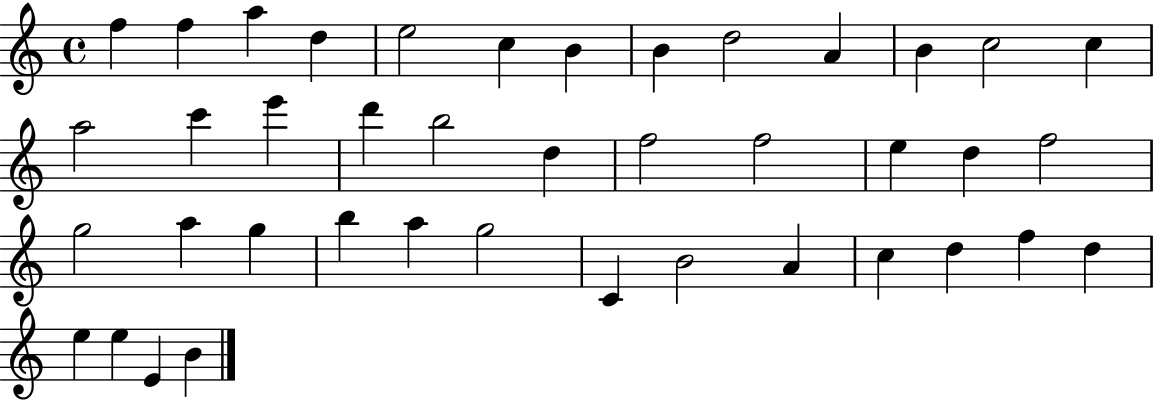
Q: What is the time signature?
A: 4/4